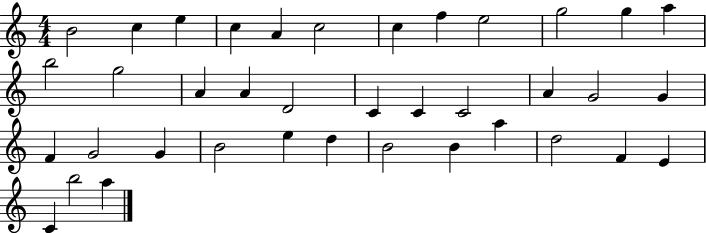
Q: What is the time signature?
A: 4/4